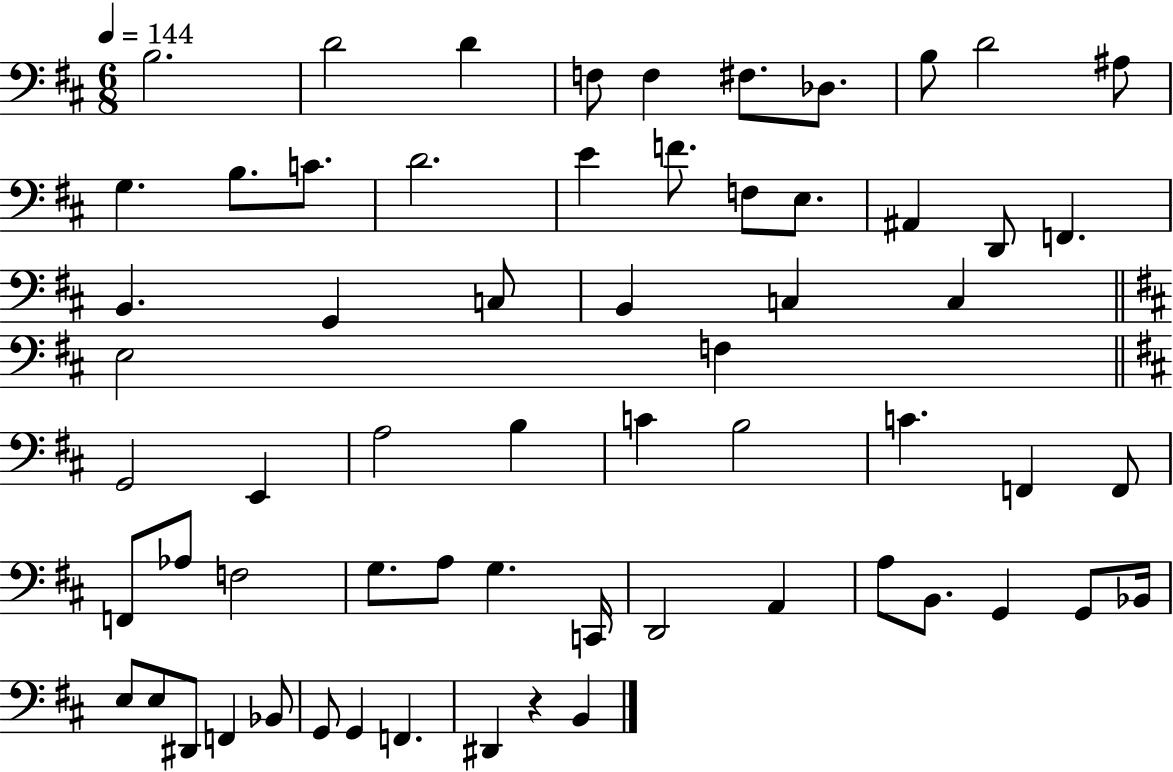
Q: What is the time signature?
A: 6/8